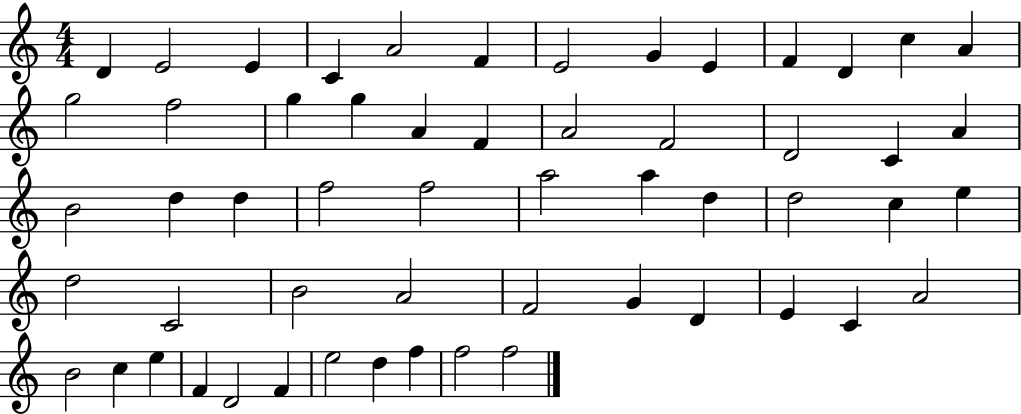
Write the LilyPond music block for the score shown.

{
  \clef treble
  \numericTimeSignature
  \time 4/4
  \key c \major
  d'4 e'2 e'4 | c'4 a'2 f'4 | e'2 g'4 e'4 | f'4 d'4 c''4 a'4 | \break g''2 f''2 | g''4 g''4 a'4 f'4 | a'2 f'2 | d'2 c'4 a'4 | \break b'2 d''4 d''4 | f''2 f''2 | a''2 a''4 d''4 | d''2 c''4 e''4 | \break d''2 c'2 | b'2 a'2 | f'2 g'4 d'4 | e'4 c'4 a'2 | \break b'2 c''4 e''4 | f'4 d'2 f'4 | e''2 d''4 f''4 | f''2 f''2 | \break \bar "|."
}